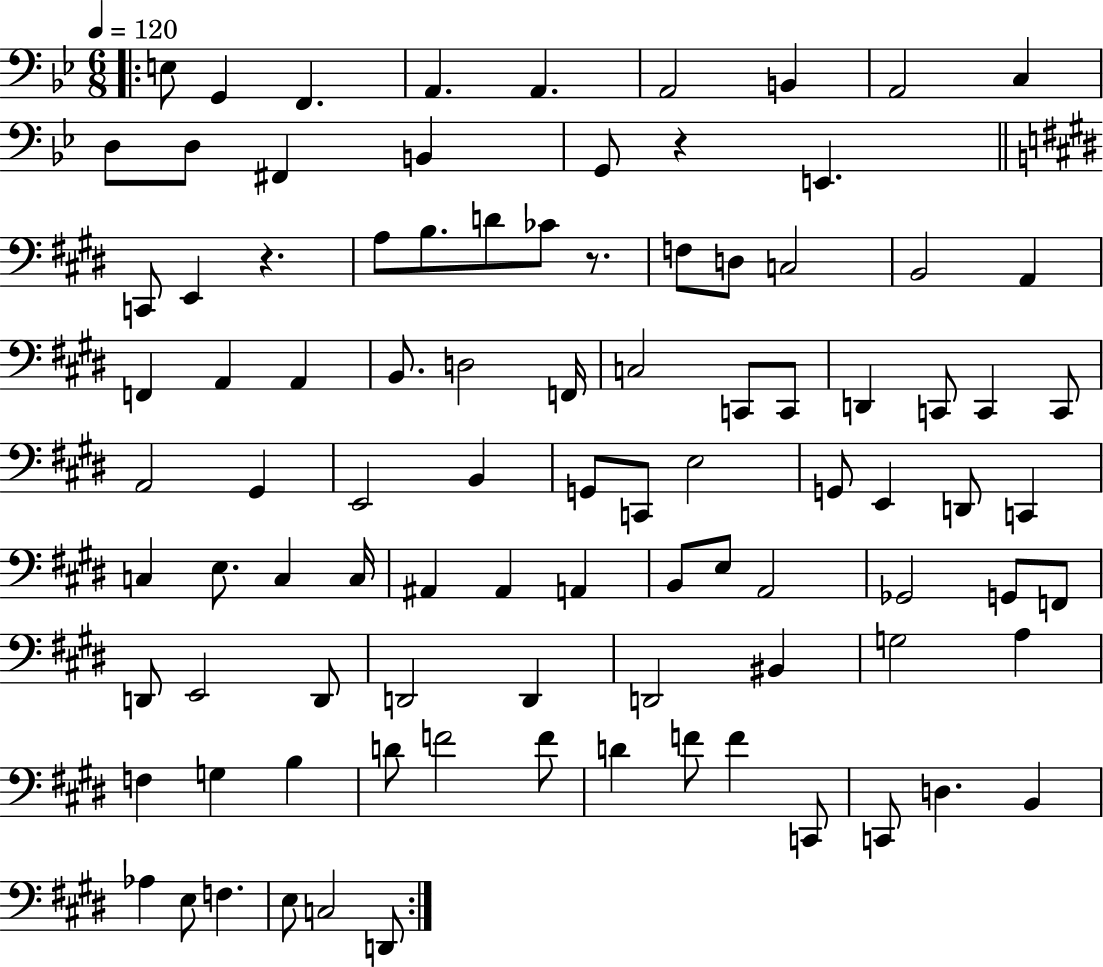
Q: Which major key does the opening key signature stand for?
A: Bb major